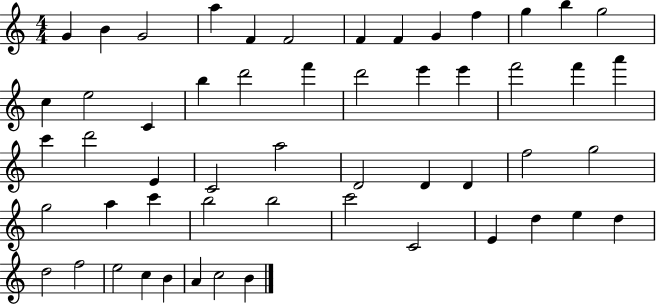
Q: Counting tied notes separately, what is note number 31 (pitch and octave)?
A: D4